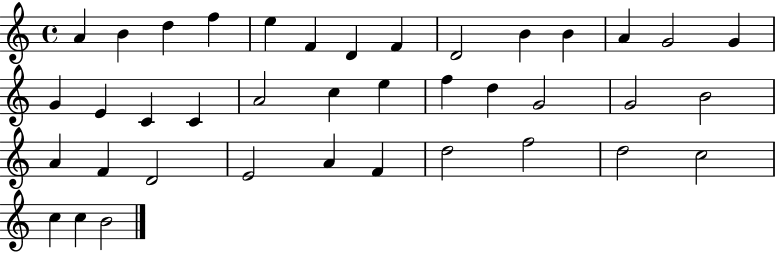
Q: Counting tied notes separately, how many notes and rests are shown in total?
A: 39